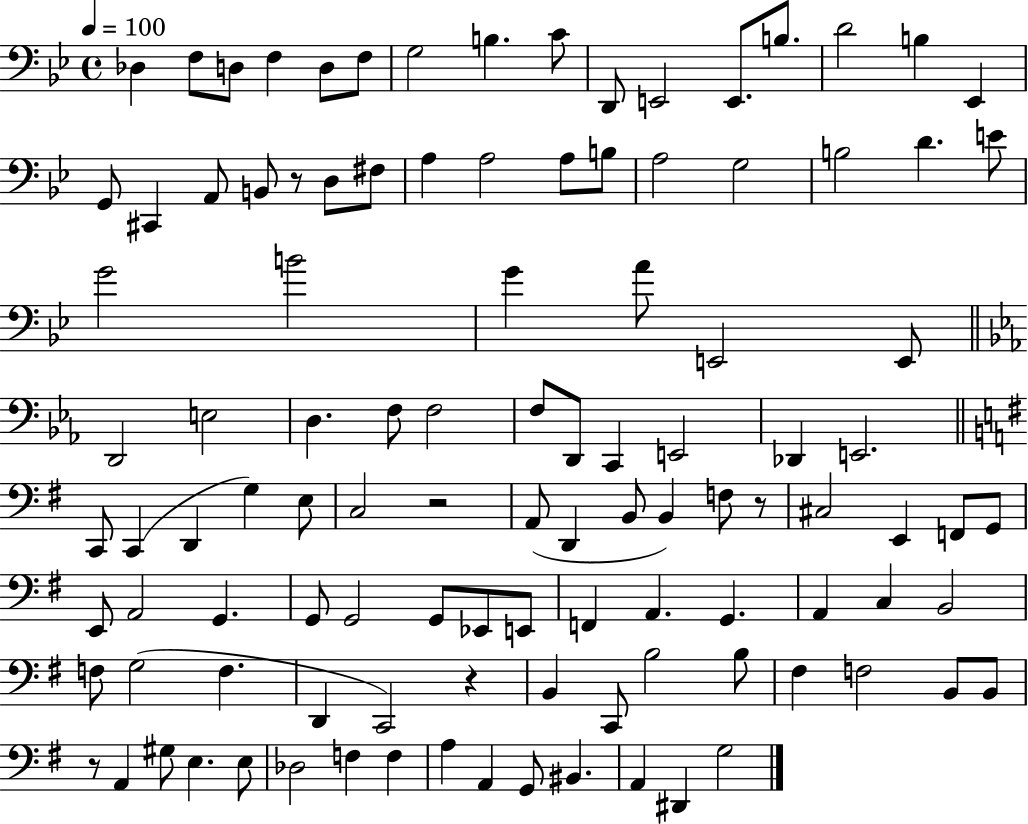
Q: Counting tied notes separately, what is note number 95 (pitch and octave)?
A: Db3